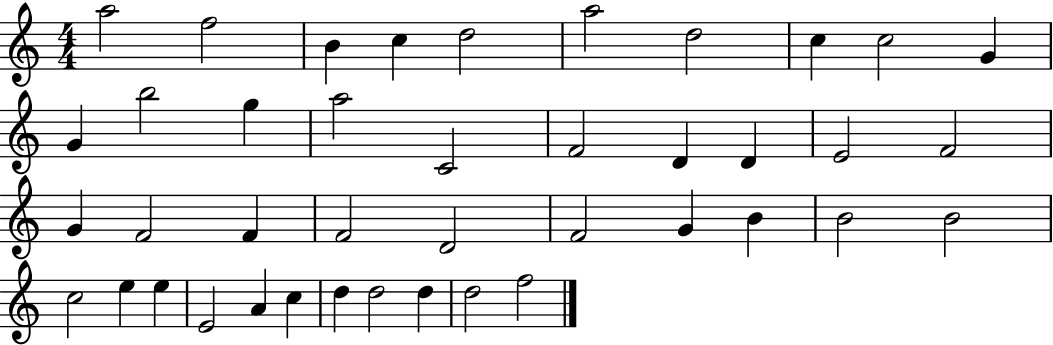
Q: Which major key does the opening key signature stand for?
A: C major